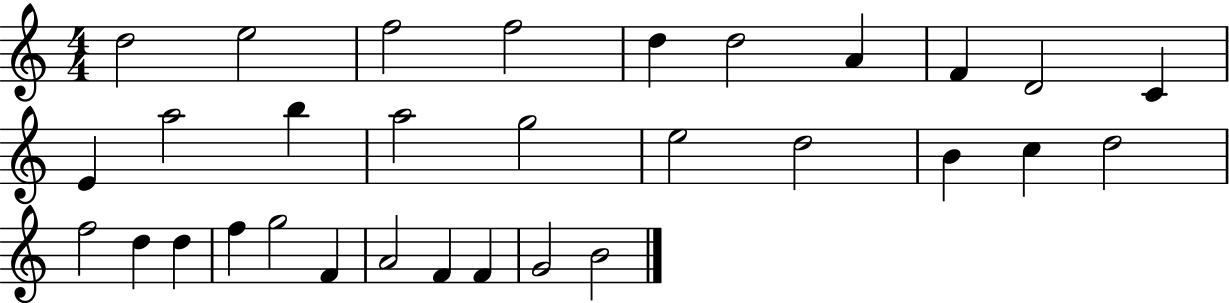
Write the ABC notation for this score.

X:1
T:
M:4/4
L:1/8
K:C
d4 e4 | f4 f4 | d2 d4 A2 | F2 D4 C2 |
E2 a4 b2 | a4 g4 | e4 d4 | B2 c2 d4 |
f4 d2 d2 | f2 g4 F2 | A4 F2 F2 | G4 B4 |]